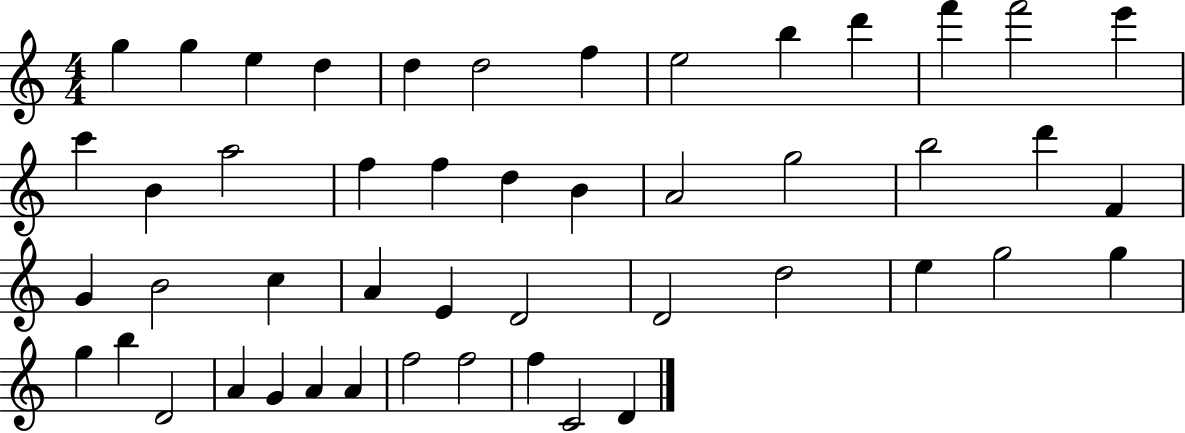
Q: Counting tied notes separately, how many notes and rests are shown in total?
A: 48